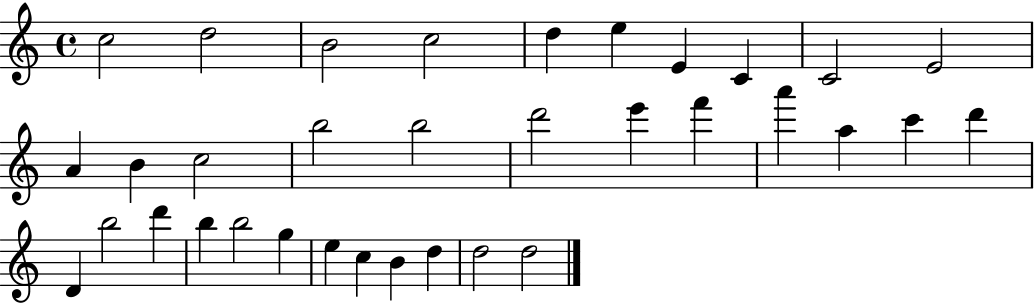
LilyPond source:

{
  \clef treble
  \time 4/4
  \defaultTimeSignature
  \key c \major
  c''2 d''2 | b'2 c''2 | d''4 e''4 e'4 c'4 | c'2 e'2 | \break a'4 b'4 c''2 | b''2 b''2 | d'''2 e'''4 f'''4 | a'''4 a''4 c'''4 d'''4 | \break d'4 b''2 d'''4 | b''4 b''2 g''4 | e''4 c''4 b'4 d''4 | d''2 d''2 | \break \bar "|."
}